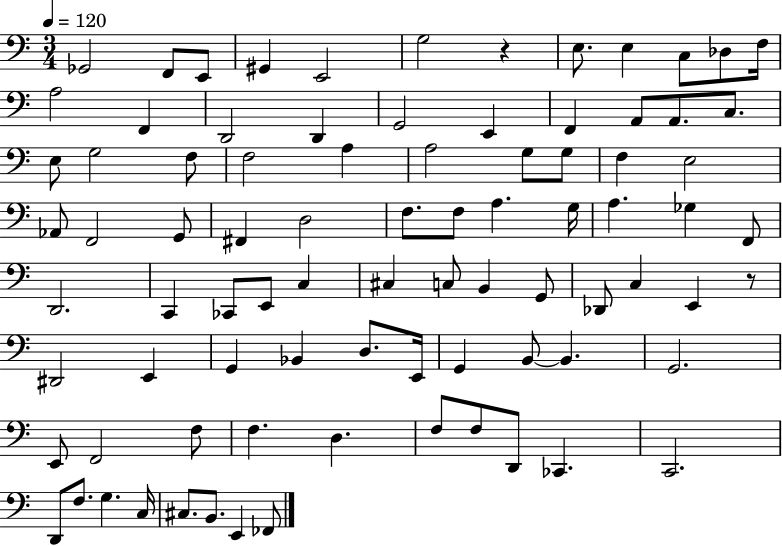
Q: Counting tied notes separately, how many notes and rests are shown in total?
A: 85